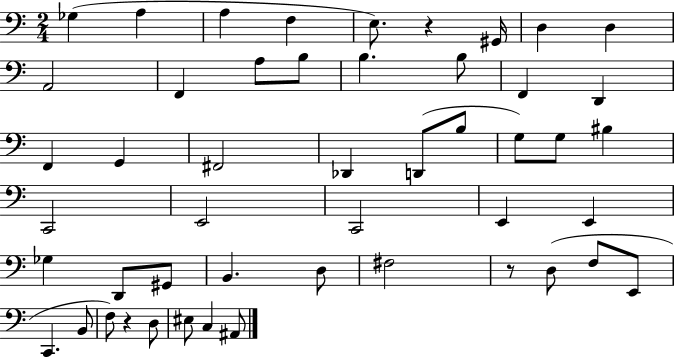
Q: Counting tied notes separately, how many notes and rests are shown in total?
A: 49